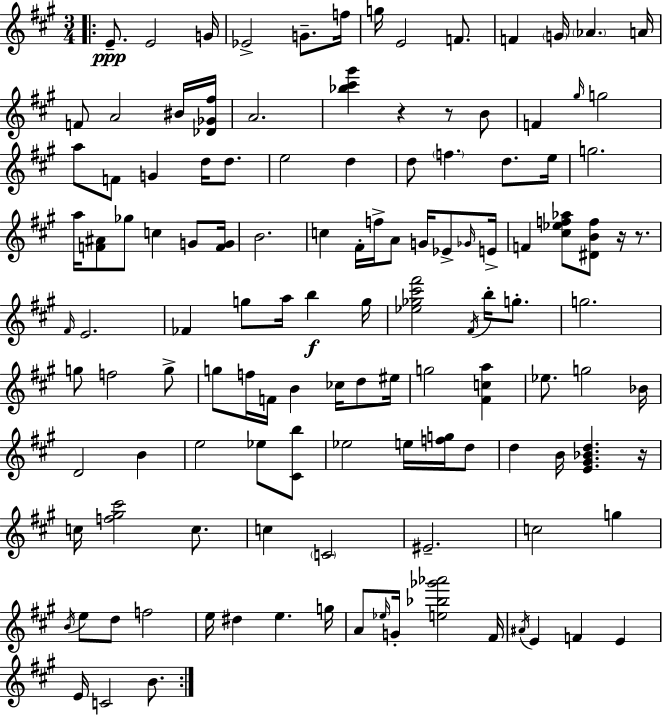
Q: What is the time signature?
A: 3/4